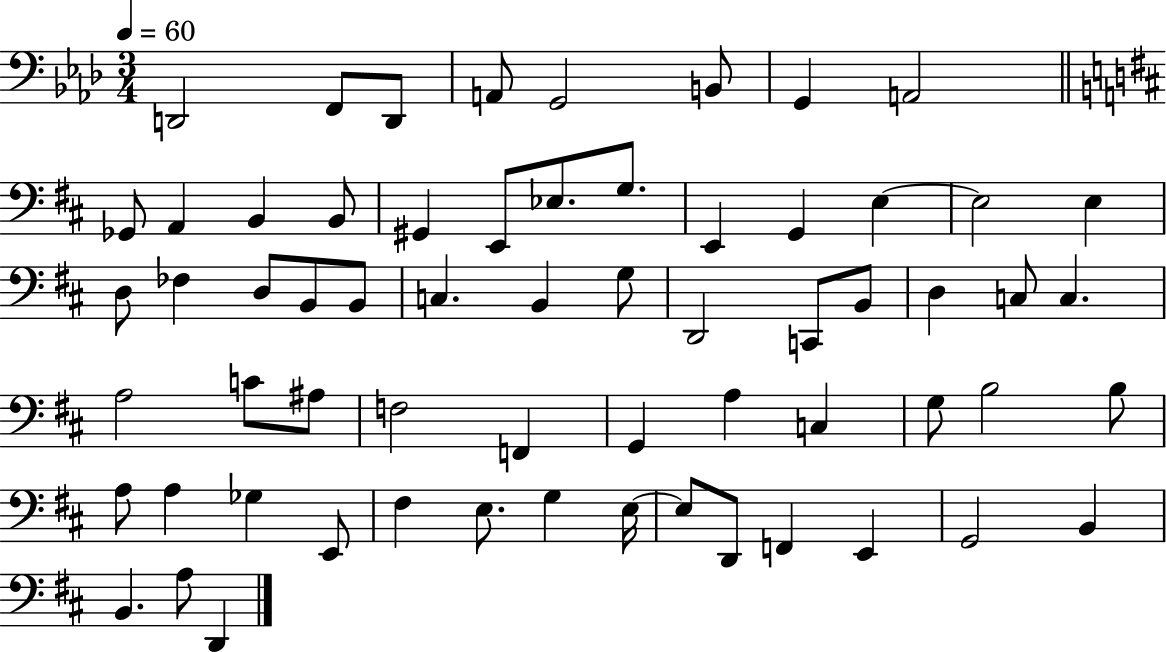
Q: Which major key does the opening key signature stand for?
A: Ab major